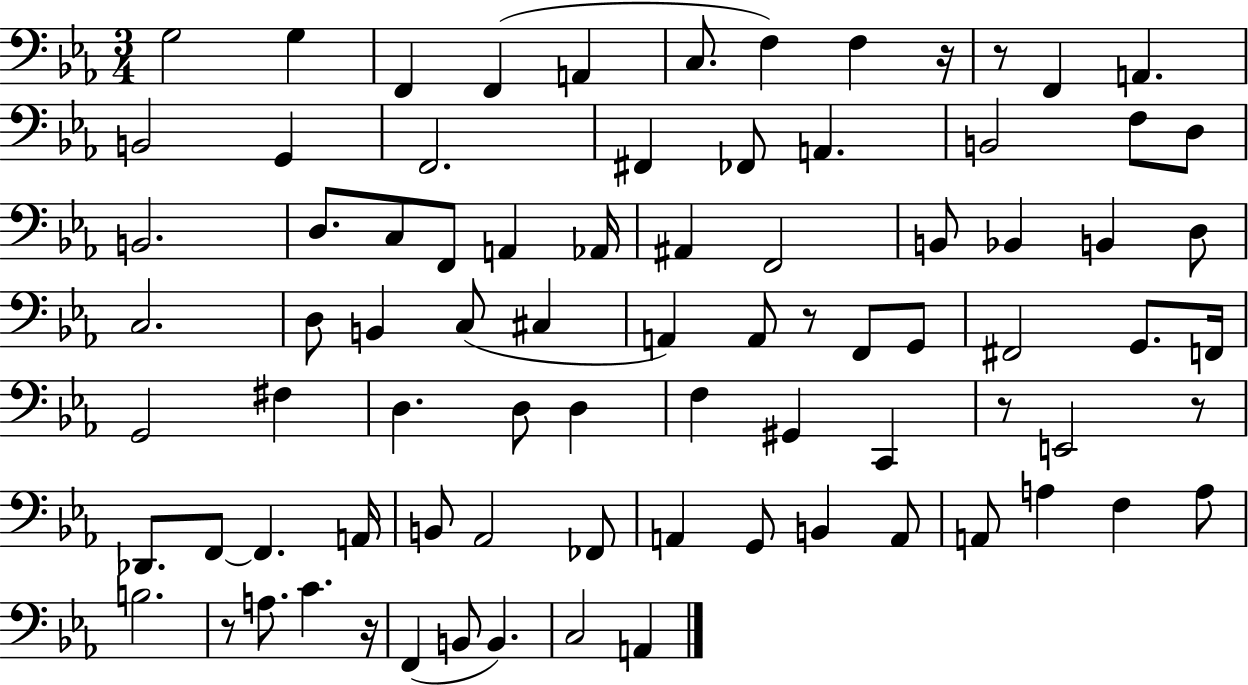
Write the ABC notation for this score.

X:1
T:
M:3/4
L:1/8
K:Eb clef=bass
G,4 G,2 | F,,2 (F,,2 =A,,2 | C,3/2 F,2) F,2 z/2 | z F,,2 =A,,3 |
=B,,4 G,,2 | F,,6 | ^F,,2 _F,, =A,,3 | =B,,4 F, D, |
=B,,6 | D,3/2 C, F,, =A,,2 _A,,/2 | ^A,,2 F,,4 | =B,, _B,,2 =B,,2 D, |
C,6 | D, =B,,2 (C, ^C,2 | =A,,2) =A,, z F,, G,, | ^F,,4 G,,3/2 =F,,/2 |
G,,4 ^F,2 | D,3 D, D,2 | F,2 ^G,,2 C,,2 | z =E,,4 z |
_D,,3/2 F,,- F,,3 =A,,/2 | =B,, A,,4 _F,, | =A,,2 G,, =B,,2 =A,, | =A,, =A,2 F,2 =A, |
=B,6 | z =A,3/2 C3 z/2 | (F,,2 =B,, =B,,3) | C,4 =A,,2 |]